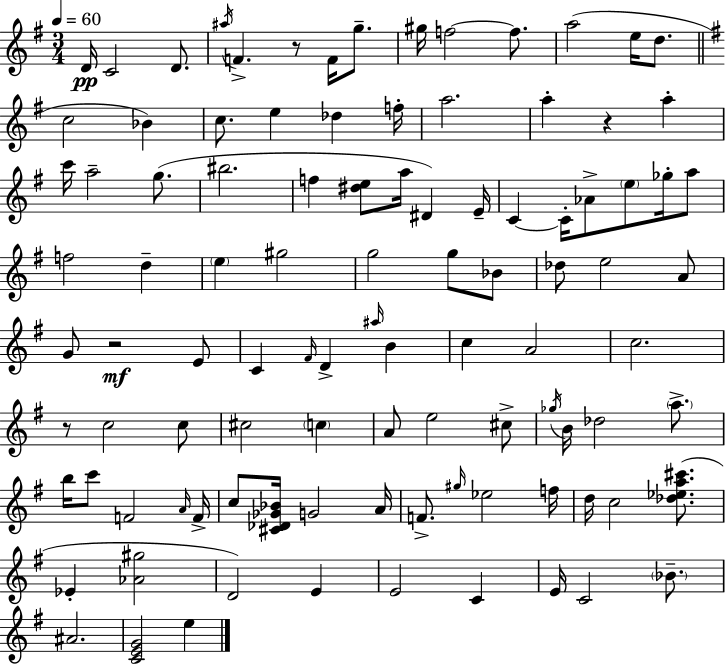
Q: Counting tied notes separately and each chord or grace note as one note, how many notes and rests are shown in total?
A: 100